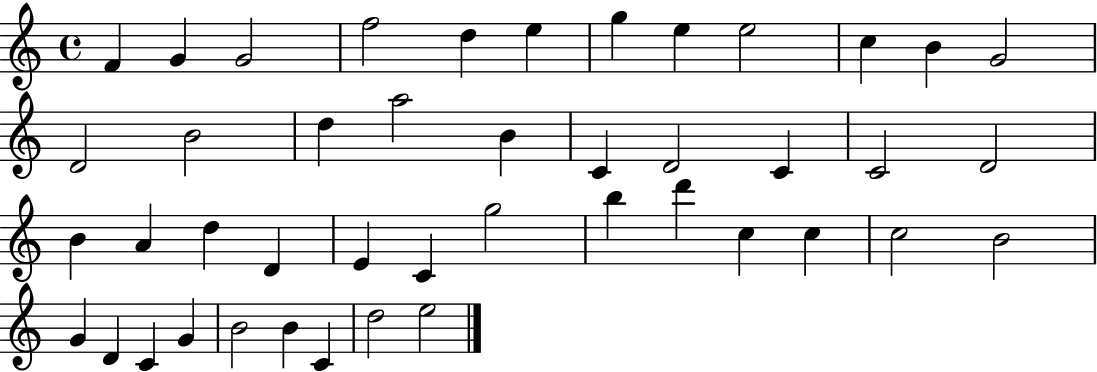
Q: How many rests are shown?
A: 0